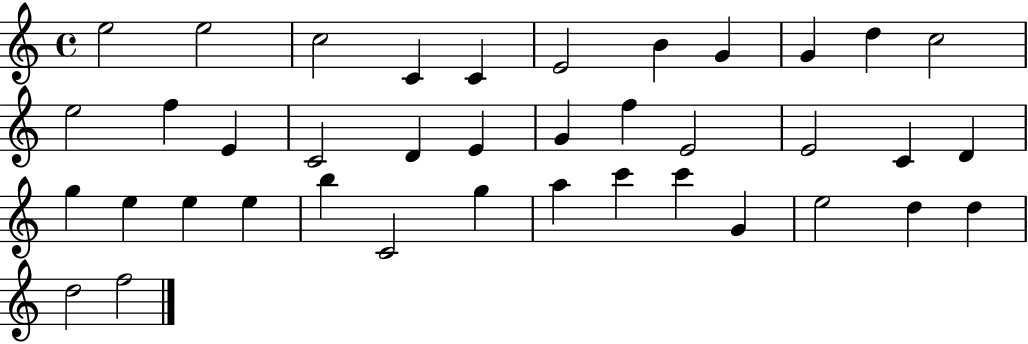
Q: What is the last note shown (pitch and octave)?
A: F5